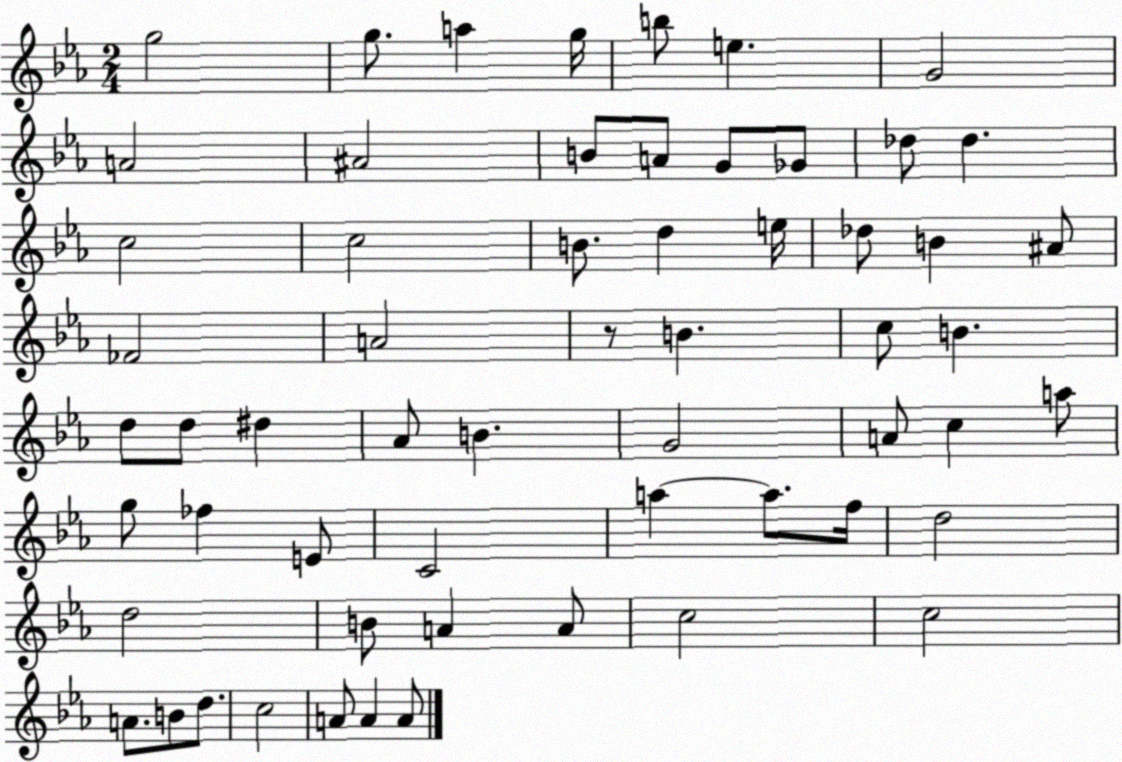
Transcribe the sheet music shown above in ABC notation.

X:1
T:
M:2/4
L:1/8
K:Eb
g4 | g3/2 =a2 g/2 | =b =e3 | G4 |
=A4 | ^A4 | =B =A G _G | _d _d3 |
c4 | c4 | =B3/2 d2 =e/2 | _d =B2 ^A |
_F4 | =A4 | z =B3 | c =B3 |
d d ^d2 | A =B3 | G4 | =A c2 =a |
g _f2 =E | C4 | =a2- =a3/2 f/2 | d4 |
d4 | =B =A2 =A | c4 | c4 |
=A3/2 =B d3/2 | c4 | =A =A2 =A |]